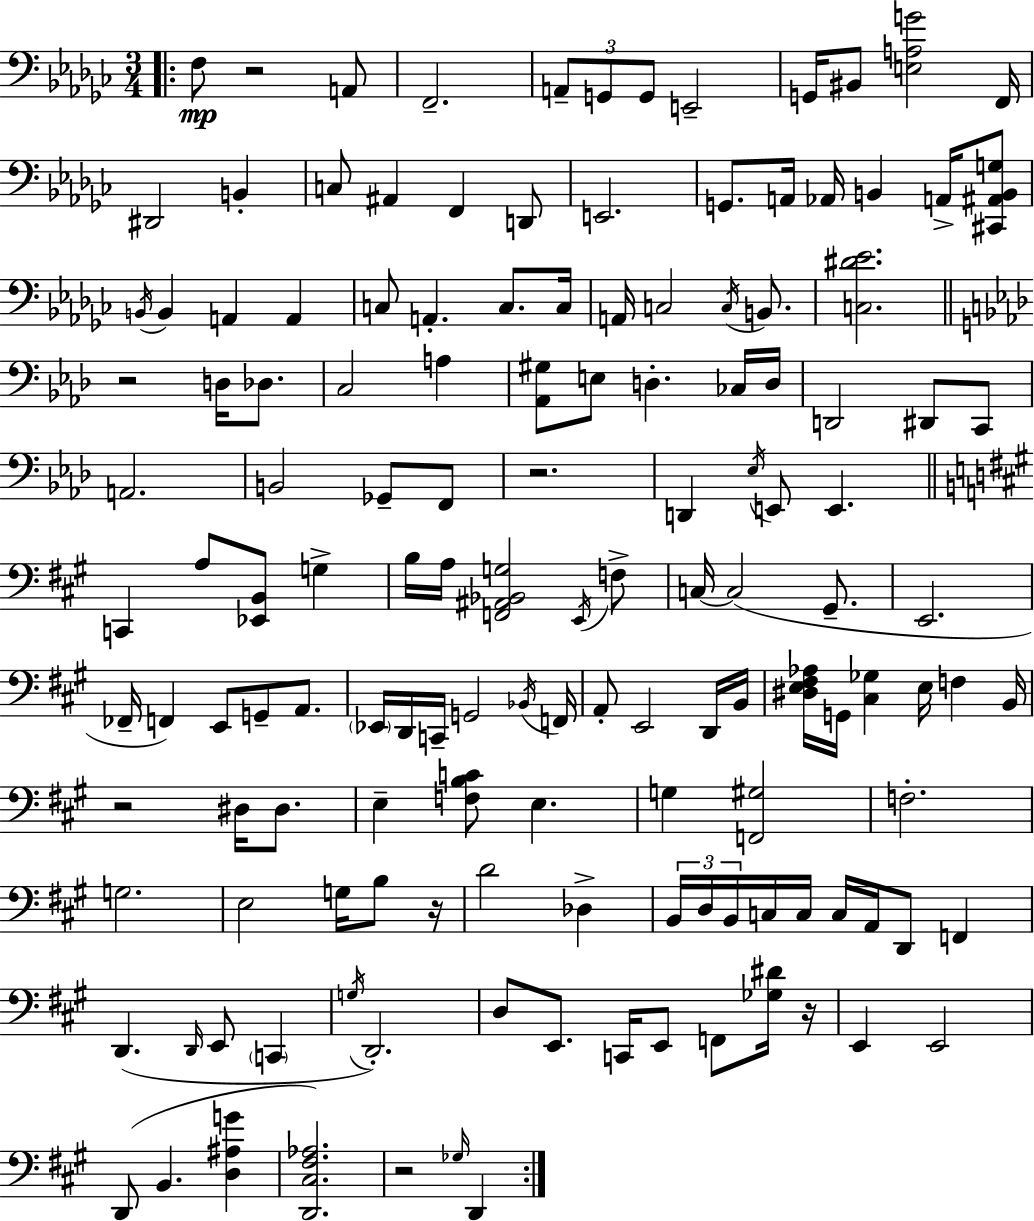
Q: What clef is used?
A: bass